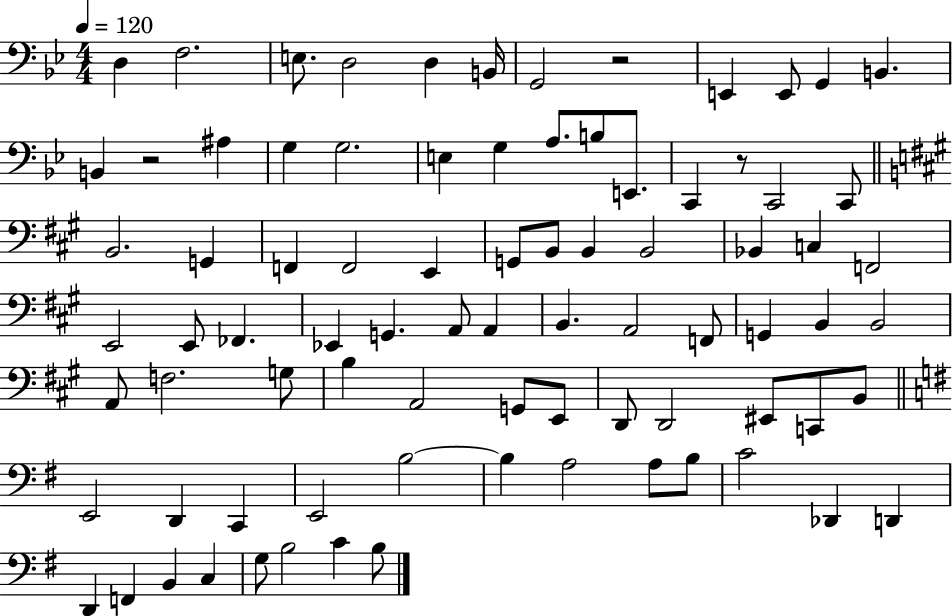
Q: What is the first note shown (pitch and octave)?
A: D3